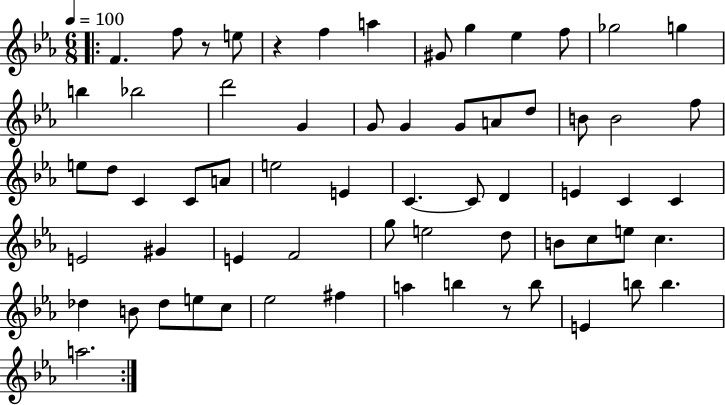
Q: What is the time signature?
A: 6/8